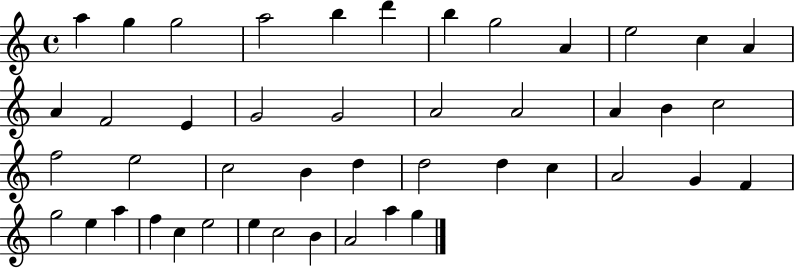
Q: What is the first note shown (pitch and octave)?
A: A5